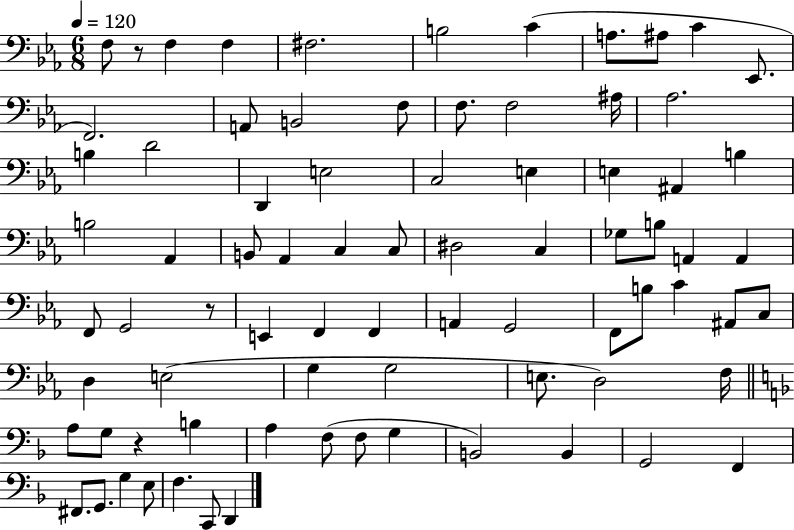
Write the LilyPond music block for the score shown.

{
  \clef bass
  \numericTimeSignature
  \time 6/8
  \key ees \major
  \tempo 4 = 120
  f8 r8 f4 f4 | fis2. | b2 c'4( | a8. ais8 c'4 ees,8. | \break f,2.) | a,8 b,2 f8 | f8. f2 ais16 | aes2. | \break b4 d'2 | d,4 e2 | c2 e4 | e4 ais,4 b4 | \break b2 aes,4 | b,8 aes,4 c4 c8 | dis2 c4 | ges8 b8 a,4 a,4 | \break f,8 g,2 r8 | e,4 f,4 f,4 | a,4 g,2 | f,8 b8 c'4 ais,8 c8 | \break d4 e2( | g4 g2 | e8. d2) f16 | \bar "||" \break \key d \minor a8 g8 r4 b4 | a4 f8( f8 g4 | b,2) b,4 | g,2 f,4 | \break fis,8. g,8. g4 e8 | f4. c,8 d,4 | \bar "|."
}